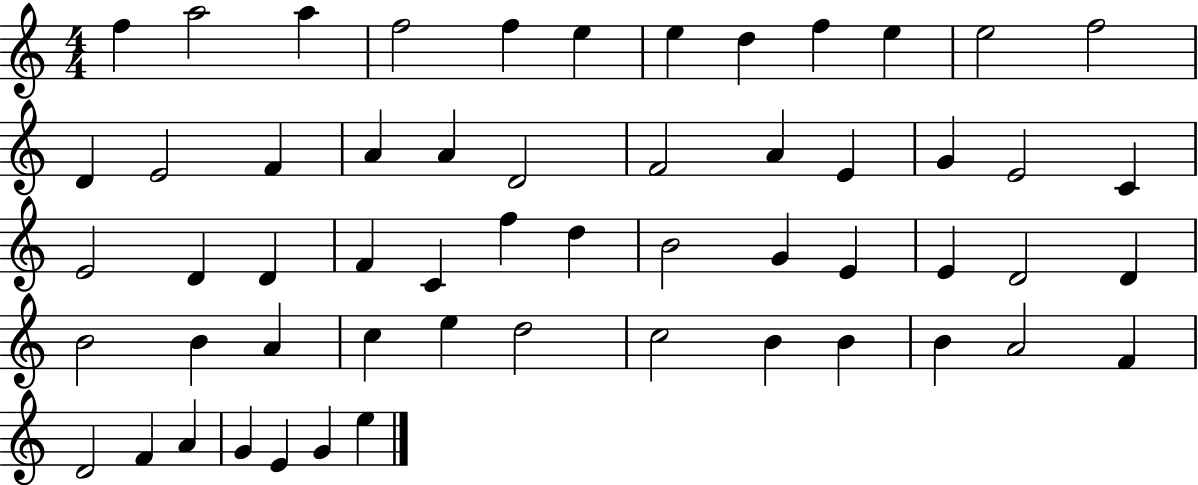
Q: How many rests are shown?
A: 0